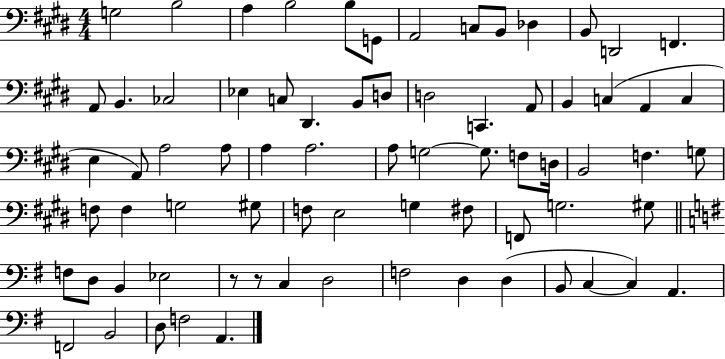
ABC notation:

X:1
T:
M:4/4
L:1/8
K:E clef=bass
=G,4 B,4 | A,2 B,4 B, =G,, | A,,4 =C, B,, _D,2 | B,, =D,,4 =F,,3 |
A,, B,,3 _C,4 | _E,2 =C, D,,3 B,, =D, | =D,4 =C,,3 A,, | B,,2 (=C,2 A,,2 =C,2 |
E,2 A,,) A,4 A, | A,2 A,6 | A, =G,4- =G,3/2 =F, =D,/2 | B,,4 =F,3 =G, |
=F, =F,2 =G,4 ^G, | =F, E,4 =G,2 ^F, | =F,, =G,6 ^G, ||
K:Em clef=bass
=F, D, B,,2 _E,4 | z z C,2 D,4 | =F,4 D,2 (D,2 | B,, C,2- C,2) A,,3 |
=F,,4 B,,4 | D, =F,4 A,,3 |]